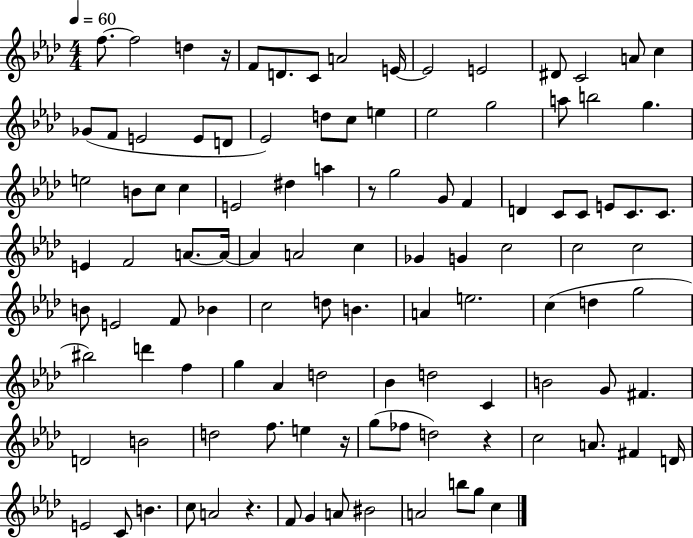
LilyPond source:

{
  \clef treble
  \numericTimeSignature
  \time 4/4
  \key aes \major
  \tempo 4 = 60
  f''8.~ f''2 d''4 r16 | f'8 d'8. c'8 a'2 e'16~ | e'2 e'2 | dis'8 c'2 a'8 c''4 | \break ges'8( f'8 e'2 e'8 d'8 | ees'2) d''8 c''8 e''4 | ees''2 g''2 | a''8 b''2 g''4. | \break e''2 b'8 c''8 c''4 | e'2 dis''4 a''4 | r8 g''2 g'8 f'4 | d'4 c'8 c'8 e'8 c'8. c'8. | \break e'4 f'2 a'8.~ a'16~ | a'4 a'2 c''4 | ges'4 g'4 c''2 | c''2 c''2 | \break b'8 e'2 f'8 bes'4 | c''2 d''8 b'4. | a'4 e''2. | c''4( d''4 g''2 | \break bis''2) d'''4 f''4 | g''4 aes'4 d''2 | bes'4 d''2 c'4 | b'2 g'8 fis'4. | \break d'2 b'2 | d''2 f''8. e''4 r16 | g''8( fes''8 d''2) r4 | c''2 a'8. fis'4 d'16 | \break e'2 c'8 b'4. | c''8 a'2 r4. | f'8 g'4 a'8 bis'2 | a'2 b''8 g''8 c''4 | \break \bar "|."
}